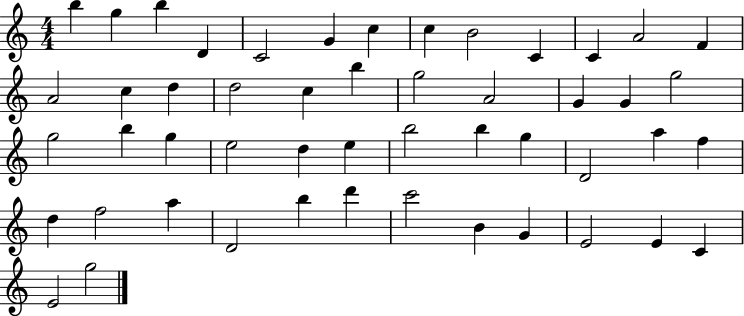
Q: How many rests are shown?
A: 0